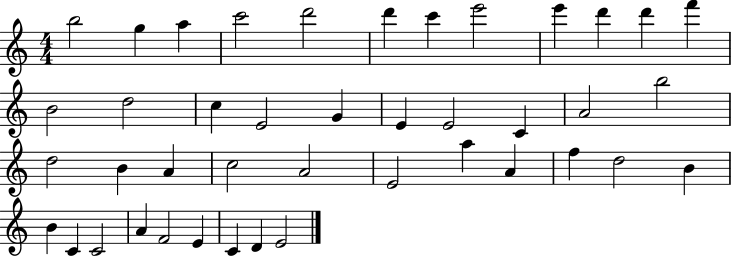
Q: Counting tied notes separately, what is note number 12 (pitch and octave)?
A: F6